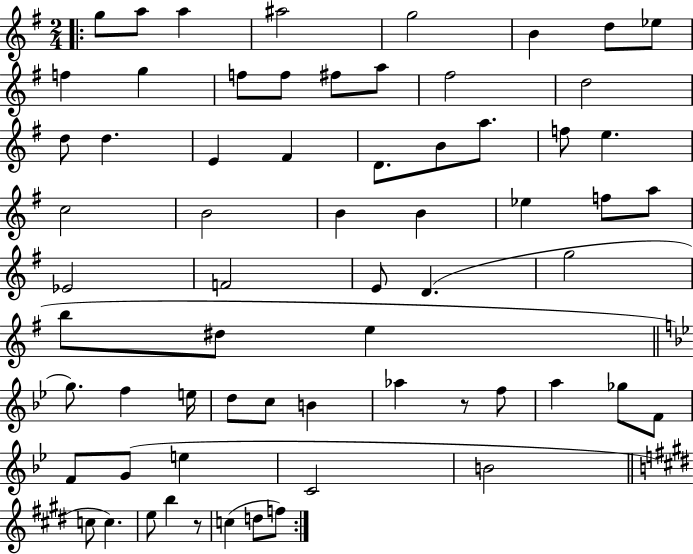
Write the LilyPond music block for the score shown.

{
  \clef treble
  \numericTimeSignature
  \time 2/4
  \key g \major
  \repeat volta 2 { \bar ".|:" g''8 a''8 a''4 | ais''2 | g''2 | b'4 d''8 ees''8 | \break f''4 g''4 | f''8 f''8 fis''8 a''8 | fis''2 | d''2 | \break d''8 d''4. | e'4 fis'4 | d'8. b'8 a''8. | f''8 e''4. | \break c''2 | b'2 | b'4 b'4 | ees''4 f''8 a''8 | \break ees'2 | f'2 | e'8 d'4.( | g''2 | \break b''8 dis''8 e''4 | \bar "||" \break \key bes \major g''8.) f''4 e''16 | d''8 c''8 b'4 | aes''4 r8 f''8 | a''4 ges''8 f'8 | \break f'8 g'8( e''4 | c'2 | b'2 | \bar "||" \break \key e \major c''8 c''4.) | e''8 b''4 r8 | c''4( d''8 f''8) | }
}